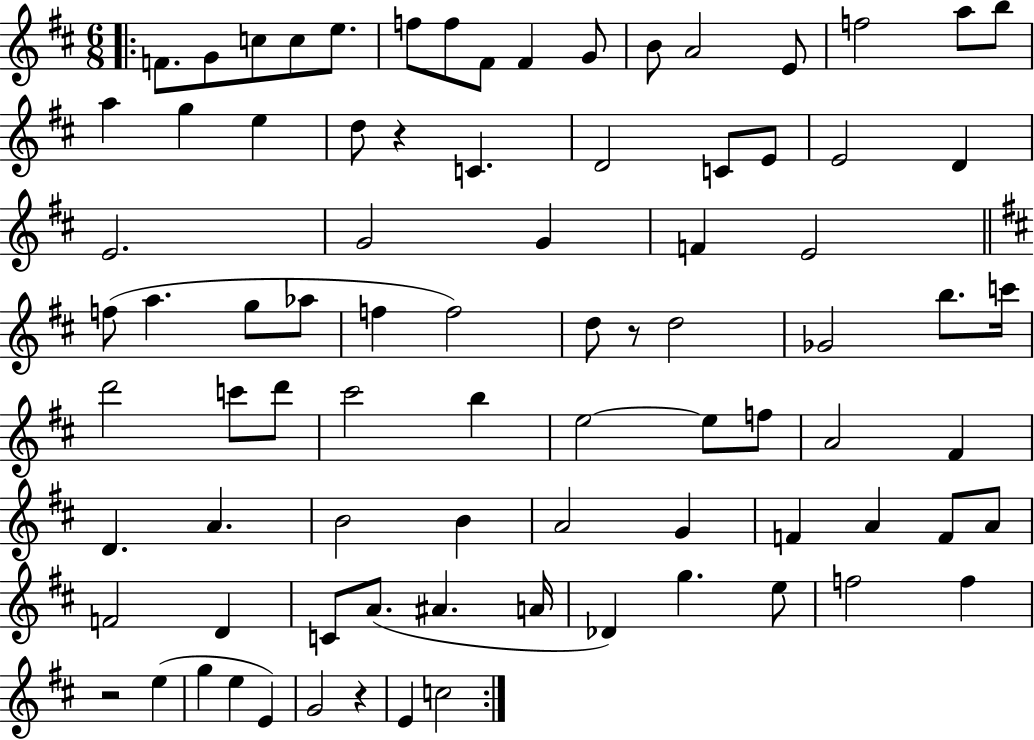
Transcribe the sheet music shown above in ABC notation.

X:1
T:
M:6/8
L:1/8
K:D
|: =F3/2 G =c =c e3/2 | =f =f ^F ^F2 G | B A4 E | =f4 a b |
a2 g2 e2 | d z2 =C3 | D4 =C E | E4 D2 |
E6 | G4 G2 | =F2 E4 ||
K:D
(=f a3 g _a | =f2 =f4) | d z d4 | _G4 b3/2 =c'/2 |
d'4 =c' d' | c'4 b2 | e4- e =f | A4 F2 |
D3 A3 | B4 B2 | A4 G2 | =F2 A2 =F A |
=F4 D2 | =C (A3/2 ^A3 =A/2 | _D2) g3 e | =f4 =f2 |
z4 (e2 | g2 e2 E2) | G4 z2 | E2 =c4 :|